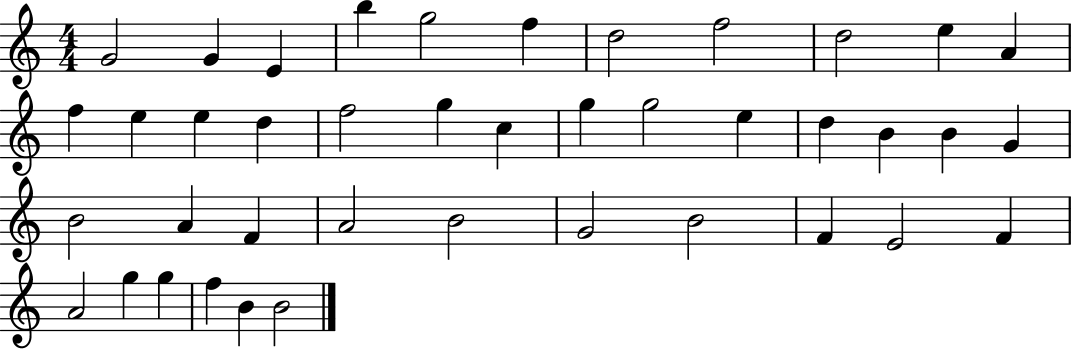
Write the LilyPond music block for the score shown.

{
  \clef treble
  \numericTimeSignature
  \time 4/4
  \key c \major
  g'2 g'4 e'4 | b''4 g''2 f''4 | d''2 f''2 | d''2 e''4 a'4 | \break f''4 e''4 e''4 d''4 | f''2 g''4 c''4 | g''4 g''2 e''4 | d''4 b'4 b'4 g'4 | \break b'2 a'4 f'4 | a'2 b'2 | g'2 b'2 | f'4 e'2 f'4 | \break a'2 g''4 g''4 | f''4 b'4 b'2 | \bar "|."
}